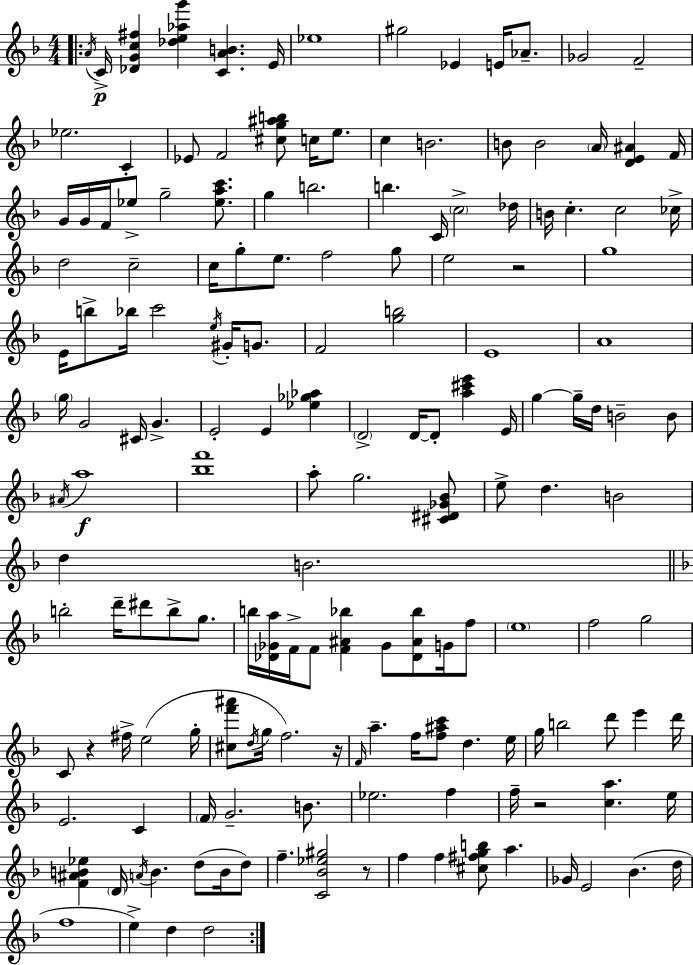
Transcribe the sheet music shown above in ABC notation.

X:1
T:
M:4/4
L:1/8
K:F
|: {/A/2} !p!!accent!C/2 [_DGc^f]2 [_de_ag']2 [C=A=B]3 E/2 | _e8 | ^g4 _E2 =E/2 !tenuto!_A3/2 | _G4 !tenuto!F4 |
_e6 .C2 | _E F4 [^cg^a=b] =c/2 =e3/2 | c2 =B6 | =B =B4 A/2 [DE^A]2 F/2 |
G/2 G/2 F/2 !accent!_e !tenuto!g4 [_eac']3/2 | g2 =b6 | =b3 C/2 !accent!c4 _d/2 | =B/2 .c3 c4 !accent!_c/2 |
d4 !tenuto!c4 | c/2 .g e3/2 f4 g | e4 z4 | g8 |
E/2 !accent!=b _b/2 c'4 {/e/2} .^G/2 =G3/2 | F4 [g=b]4 | E8 | A8 |
g/2 G4 ^C/2 !accent!G3 | .E4 E2 [_e_g_a]2 | !accent!D4 D/2- .D [a^c'e']2 E/2 | g2- !tenuto!g/2 d/2 !tenuto!=B4 =B |
{/^A/2} !f!=a8 | [bf']8 | .a g6 [^C^D_GB] | !accent!e d3 =B4 |
d2 =B6 ||
K:Dm
.=b4 !tenuto!d'/2 ^d' !accent!=b g3/2 | =b/2 [_D_Ga]/2 !accent!F/2 F [F^A_b]2 _G [_D^A_b] =G/2 f | e8 | f4 g4 |
C z2 !accent!^f/2 (e4 .g/2 | [^cf'^a'] {/d/2} g/2 f6) z/2 | {F/2} !tenuto!a3 f/2 [f^ac'] d3 e/2 | g/2 =b4 d' e'2 d'/2 |
E6 C2 | F/2 !tenuto!G6 =B3/2 | _e6 f2 | !tenuto!f/2 z4 [ca]3 e/2 |
[F^A=B_e]2 D/2 {/=A/2} =B3 (d =B/2 d) | !tenuto!f3 [CB_e^g]4 z | f2 f2 [^c^fg=b] a3 | _G/2 E4 (B3 d/2 |
f8 | !accent!e2) d2 d4 :|